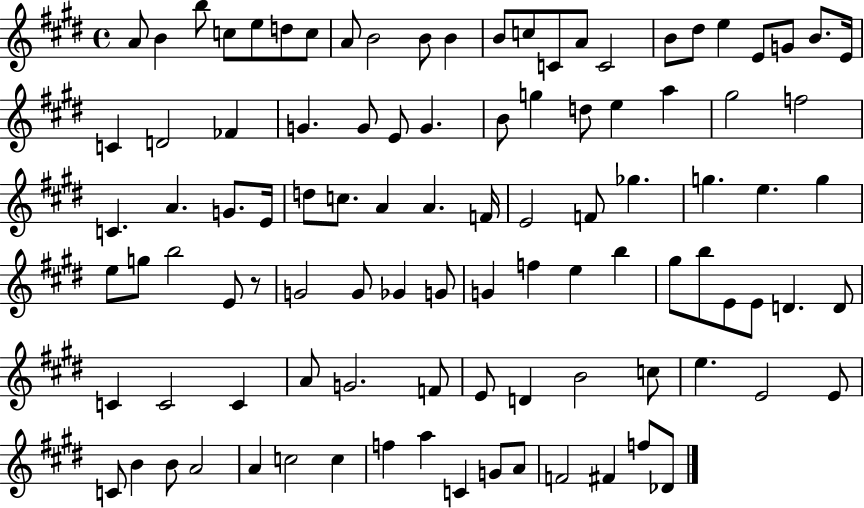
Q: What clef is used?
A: treble